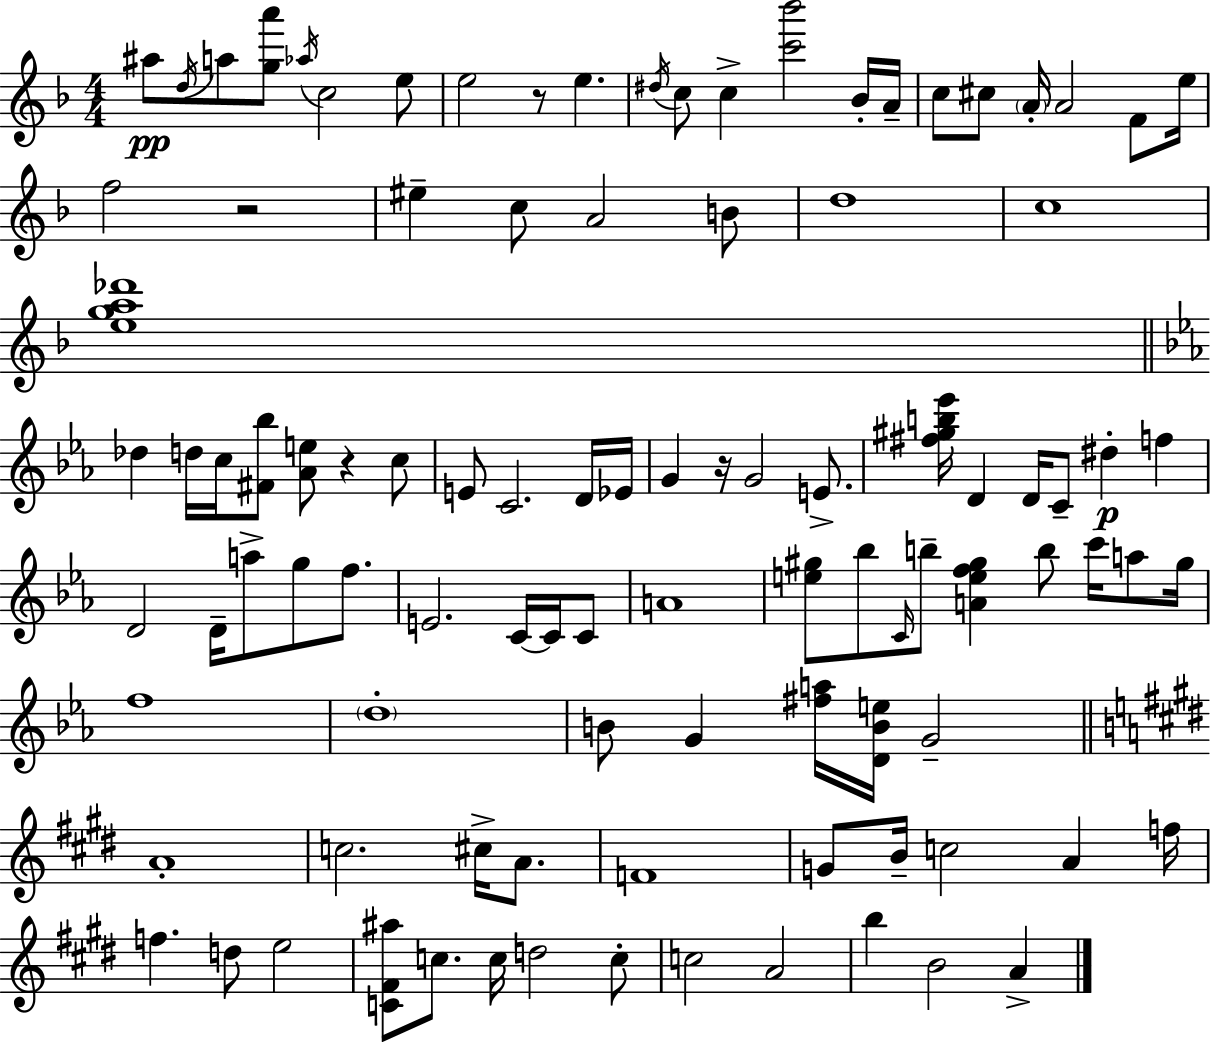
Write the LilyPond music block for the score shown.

{
  \clef treble
  \numericTimeSignature
  \time 4/4
  \key d \minor
  ais''8\pp \acciaccatura { d''16 } a''8 <g'' a'''>8 \acciaccatura { aes''16 } c''2 e''8 | e''2 r8 e''4. | \acciaccatura { dis''16 } c''8 c''4-> <c''' bes'''>2 bes'16-. a'16-- | c''8 cis''8 \parenthesize a'16-. a'2 f'8 e''16 | \break f''2 r2 | eis''4-- c''8 a'2 b'8 | d''1 | c''1 | \break <e'' g'' a'' des'''>1 | \bar "||" \break \key ees \major des''4 d''16 c''16 <fis' bes''>8 <aes' e''>8 r4 c''8 | e'8 c'2. d'16 ees'16 | g'4 r16 g'2 e'8.-> | <fis'' gis'' b'' ees'''>16 d'4 d'16 c'8-- dis''4-.\p f''4 | \break d'2 d'16-- a''8-> g''8 f''8. | e'2. c'16~ c'16 c'8 | a'1 | <e'' gis''>8 bes''8 \grace { c'16 } b''8-- <a' e'' f'' gis''>4 b''8 c'''16 a''8 gis''16 | \break f''1 | \parenthesize d''1-. | b'8 g'4 <fis'' a''>16 <d' b' e''>16 g'2-- | \bar "||" \break \key e \major a'1-. | c''2. cis''16-> a'8. | f'1 | g'8 b'16-- c''2 a'4 f''16 | \break f''4. d''8 e''2 | <c' fis' ais''>8 c''8. c''16 d''2 c''8-. | c''2 a'2 | b''4 b'2 a'4-> | \break \bar "|."
}